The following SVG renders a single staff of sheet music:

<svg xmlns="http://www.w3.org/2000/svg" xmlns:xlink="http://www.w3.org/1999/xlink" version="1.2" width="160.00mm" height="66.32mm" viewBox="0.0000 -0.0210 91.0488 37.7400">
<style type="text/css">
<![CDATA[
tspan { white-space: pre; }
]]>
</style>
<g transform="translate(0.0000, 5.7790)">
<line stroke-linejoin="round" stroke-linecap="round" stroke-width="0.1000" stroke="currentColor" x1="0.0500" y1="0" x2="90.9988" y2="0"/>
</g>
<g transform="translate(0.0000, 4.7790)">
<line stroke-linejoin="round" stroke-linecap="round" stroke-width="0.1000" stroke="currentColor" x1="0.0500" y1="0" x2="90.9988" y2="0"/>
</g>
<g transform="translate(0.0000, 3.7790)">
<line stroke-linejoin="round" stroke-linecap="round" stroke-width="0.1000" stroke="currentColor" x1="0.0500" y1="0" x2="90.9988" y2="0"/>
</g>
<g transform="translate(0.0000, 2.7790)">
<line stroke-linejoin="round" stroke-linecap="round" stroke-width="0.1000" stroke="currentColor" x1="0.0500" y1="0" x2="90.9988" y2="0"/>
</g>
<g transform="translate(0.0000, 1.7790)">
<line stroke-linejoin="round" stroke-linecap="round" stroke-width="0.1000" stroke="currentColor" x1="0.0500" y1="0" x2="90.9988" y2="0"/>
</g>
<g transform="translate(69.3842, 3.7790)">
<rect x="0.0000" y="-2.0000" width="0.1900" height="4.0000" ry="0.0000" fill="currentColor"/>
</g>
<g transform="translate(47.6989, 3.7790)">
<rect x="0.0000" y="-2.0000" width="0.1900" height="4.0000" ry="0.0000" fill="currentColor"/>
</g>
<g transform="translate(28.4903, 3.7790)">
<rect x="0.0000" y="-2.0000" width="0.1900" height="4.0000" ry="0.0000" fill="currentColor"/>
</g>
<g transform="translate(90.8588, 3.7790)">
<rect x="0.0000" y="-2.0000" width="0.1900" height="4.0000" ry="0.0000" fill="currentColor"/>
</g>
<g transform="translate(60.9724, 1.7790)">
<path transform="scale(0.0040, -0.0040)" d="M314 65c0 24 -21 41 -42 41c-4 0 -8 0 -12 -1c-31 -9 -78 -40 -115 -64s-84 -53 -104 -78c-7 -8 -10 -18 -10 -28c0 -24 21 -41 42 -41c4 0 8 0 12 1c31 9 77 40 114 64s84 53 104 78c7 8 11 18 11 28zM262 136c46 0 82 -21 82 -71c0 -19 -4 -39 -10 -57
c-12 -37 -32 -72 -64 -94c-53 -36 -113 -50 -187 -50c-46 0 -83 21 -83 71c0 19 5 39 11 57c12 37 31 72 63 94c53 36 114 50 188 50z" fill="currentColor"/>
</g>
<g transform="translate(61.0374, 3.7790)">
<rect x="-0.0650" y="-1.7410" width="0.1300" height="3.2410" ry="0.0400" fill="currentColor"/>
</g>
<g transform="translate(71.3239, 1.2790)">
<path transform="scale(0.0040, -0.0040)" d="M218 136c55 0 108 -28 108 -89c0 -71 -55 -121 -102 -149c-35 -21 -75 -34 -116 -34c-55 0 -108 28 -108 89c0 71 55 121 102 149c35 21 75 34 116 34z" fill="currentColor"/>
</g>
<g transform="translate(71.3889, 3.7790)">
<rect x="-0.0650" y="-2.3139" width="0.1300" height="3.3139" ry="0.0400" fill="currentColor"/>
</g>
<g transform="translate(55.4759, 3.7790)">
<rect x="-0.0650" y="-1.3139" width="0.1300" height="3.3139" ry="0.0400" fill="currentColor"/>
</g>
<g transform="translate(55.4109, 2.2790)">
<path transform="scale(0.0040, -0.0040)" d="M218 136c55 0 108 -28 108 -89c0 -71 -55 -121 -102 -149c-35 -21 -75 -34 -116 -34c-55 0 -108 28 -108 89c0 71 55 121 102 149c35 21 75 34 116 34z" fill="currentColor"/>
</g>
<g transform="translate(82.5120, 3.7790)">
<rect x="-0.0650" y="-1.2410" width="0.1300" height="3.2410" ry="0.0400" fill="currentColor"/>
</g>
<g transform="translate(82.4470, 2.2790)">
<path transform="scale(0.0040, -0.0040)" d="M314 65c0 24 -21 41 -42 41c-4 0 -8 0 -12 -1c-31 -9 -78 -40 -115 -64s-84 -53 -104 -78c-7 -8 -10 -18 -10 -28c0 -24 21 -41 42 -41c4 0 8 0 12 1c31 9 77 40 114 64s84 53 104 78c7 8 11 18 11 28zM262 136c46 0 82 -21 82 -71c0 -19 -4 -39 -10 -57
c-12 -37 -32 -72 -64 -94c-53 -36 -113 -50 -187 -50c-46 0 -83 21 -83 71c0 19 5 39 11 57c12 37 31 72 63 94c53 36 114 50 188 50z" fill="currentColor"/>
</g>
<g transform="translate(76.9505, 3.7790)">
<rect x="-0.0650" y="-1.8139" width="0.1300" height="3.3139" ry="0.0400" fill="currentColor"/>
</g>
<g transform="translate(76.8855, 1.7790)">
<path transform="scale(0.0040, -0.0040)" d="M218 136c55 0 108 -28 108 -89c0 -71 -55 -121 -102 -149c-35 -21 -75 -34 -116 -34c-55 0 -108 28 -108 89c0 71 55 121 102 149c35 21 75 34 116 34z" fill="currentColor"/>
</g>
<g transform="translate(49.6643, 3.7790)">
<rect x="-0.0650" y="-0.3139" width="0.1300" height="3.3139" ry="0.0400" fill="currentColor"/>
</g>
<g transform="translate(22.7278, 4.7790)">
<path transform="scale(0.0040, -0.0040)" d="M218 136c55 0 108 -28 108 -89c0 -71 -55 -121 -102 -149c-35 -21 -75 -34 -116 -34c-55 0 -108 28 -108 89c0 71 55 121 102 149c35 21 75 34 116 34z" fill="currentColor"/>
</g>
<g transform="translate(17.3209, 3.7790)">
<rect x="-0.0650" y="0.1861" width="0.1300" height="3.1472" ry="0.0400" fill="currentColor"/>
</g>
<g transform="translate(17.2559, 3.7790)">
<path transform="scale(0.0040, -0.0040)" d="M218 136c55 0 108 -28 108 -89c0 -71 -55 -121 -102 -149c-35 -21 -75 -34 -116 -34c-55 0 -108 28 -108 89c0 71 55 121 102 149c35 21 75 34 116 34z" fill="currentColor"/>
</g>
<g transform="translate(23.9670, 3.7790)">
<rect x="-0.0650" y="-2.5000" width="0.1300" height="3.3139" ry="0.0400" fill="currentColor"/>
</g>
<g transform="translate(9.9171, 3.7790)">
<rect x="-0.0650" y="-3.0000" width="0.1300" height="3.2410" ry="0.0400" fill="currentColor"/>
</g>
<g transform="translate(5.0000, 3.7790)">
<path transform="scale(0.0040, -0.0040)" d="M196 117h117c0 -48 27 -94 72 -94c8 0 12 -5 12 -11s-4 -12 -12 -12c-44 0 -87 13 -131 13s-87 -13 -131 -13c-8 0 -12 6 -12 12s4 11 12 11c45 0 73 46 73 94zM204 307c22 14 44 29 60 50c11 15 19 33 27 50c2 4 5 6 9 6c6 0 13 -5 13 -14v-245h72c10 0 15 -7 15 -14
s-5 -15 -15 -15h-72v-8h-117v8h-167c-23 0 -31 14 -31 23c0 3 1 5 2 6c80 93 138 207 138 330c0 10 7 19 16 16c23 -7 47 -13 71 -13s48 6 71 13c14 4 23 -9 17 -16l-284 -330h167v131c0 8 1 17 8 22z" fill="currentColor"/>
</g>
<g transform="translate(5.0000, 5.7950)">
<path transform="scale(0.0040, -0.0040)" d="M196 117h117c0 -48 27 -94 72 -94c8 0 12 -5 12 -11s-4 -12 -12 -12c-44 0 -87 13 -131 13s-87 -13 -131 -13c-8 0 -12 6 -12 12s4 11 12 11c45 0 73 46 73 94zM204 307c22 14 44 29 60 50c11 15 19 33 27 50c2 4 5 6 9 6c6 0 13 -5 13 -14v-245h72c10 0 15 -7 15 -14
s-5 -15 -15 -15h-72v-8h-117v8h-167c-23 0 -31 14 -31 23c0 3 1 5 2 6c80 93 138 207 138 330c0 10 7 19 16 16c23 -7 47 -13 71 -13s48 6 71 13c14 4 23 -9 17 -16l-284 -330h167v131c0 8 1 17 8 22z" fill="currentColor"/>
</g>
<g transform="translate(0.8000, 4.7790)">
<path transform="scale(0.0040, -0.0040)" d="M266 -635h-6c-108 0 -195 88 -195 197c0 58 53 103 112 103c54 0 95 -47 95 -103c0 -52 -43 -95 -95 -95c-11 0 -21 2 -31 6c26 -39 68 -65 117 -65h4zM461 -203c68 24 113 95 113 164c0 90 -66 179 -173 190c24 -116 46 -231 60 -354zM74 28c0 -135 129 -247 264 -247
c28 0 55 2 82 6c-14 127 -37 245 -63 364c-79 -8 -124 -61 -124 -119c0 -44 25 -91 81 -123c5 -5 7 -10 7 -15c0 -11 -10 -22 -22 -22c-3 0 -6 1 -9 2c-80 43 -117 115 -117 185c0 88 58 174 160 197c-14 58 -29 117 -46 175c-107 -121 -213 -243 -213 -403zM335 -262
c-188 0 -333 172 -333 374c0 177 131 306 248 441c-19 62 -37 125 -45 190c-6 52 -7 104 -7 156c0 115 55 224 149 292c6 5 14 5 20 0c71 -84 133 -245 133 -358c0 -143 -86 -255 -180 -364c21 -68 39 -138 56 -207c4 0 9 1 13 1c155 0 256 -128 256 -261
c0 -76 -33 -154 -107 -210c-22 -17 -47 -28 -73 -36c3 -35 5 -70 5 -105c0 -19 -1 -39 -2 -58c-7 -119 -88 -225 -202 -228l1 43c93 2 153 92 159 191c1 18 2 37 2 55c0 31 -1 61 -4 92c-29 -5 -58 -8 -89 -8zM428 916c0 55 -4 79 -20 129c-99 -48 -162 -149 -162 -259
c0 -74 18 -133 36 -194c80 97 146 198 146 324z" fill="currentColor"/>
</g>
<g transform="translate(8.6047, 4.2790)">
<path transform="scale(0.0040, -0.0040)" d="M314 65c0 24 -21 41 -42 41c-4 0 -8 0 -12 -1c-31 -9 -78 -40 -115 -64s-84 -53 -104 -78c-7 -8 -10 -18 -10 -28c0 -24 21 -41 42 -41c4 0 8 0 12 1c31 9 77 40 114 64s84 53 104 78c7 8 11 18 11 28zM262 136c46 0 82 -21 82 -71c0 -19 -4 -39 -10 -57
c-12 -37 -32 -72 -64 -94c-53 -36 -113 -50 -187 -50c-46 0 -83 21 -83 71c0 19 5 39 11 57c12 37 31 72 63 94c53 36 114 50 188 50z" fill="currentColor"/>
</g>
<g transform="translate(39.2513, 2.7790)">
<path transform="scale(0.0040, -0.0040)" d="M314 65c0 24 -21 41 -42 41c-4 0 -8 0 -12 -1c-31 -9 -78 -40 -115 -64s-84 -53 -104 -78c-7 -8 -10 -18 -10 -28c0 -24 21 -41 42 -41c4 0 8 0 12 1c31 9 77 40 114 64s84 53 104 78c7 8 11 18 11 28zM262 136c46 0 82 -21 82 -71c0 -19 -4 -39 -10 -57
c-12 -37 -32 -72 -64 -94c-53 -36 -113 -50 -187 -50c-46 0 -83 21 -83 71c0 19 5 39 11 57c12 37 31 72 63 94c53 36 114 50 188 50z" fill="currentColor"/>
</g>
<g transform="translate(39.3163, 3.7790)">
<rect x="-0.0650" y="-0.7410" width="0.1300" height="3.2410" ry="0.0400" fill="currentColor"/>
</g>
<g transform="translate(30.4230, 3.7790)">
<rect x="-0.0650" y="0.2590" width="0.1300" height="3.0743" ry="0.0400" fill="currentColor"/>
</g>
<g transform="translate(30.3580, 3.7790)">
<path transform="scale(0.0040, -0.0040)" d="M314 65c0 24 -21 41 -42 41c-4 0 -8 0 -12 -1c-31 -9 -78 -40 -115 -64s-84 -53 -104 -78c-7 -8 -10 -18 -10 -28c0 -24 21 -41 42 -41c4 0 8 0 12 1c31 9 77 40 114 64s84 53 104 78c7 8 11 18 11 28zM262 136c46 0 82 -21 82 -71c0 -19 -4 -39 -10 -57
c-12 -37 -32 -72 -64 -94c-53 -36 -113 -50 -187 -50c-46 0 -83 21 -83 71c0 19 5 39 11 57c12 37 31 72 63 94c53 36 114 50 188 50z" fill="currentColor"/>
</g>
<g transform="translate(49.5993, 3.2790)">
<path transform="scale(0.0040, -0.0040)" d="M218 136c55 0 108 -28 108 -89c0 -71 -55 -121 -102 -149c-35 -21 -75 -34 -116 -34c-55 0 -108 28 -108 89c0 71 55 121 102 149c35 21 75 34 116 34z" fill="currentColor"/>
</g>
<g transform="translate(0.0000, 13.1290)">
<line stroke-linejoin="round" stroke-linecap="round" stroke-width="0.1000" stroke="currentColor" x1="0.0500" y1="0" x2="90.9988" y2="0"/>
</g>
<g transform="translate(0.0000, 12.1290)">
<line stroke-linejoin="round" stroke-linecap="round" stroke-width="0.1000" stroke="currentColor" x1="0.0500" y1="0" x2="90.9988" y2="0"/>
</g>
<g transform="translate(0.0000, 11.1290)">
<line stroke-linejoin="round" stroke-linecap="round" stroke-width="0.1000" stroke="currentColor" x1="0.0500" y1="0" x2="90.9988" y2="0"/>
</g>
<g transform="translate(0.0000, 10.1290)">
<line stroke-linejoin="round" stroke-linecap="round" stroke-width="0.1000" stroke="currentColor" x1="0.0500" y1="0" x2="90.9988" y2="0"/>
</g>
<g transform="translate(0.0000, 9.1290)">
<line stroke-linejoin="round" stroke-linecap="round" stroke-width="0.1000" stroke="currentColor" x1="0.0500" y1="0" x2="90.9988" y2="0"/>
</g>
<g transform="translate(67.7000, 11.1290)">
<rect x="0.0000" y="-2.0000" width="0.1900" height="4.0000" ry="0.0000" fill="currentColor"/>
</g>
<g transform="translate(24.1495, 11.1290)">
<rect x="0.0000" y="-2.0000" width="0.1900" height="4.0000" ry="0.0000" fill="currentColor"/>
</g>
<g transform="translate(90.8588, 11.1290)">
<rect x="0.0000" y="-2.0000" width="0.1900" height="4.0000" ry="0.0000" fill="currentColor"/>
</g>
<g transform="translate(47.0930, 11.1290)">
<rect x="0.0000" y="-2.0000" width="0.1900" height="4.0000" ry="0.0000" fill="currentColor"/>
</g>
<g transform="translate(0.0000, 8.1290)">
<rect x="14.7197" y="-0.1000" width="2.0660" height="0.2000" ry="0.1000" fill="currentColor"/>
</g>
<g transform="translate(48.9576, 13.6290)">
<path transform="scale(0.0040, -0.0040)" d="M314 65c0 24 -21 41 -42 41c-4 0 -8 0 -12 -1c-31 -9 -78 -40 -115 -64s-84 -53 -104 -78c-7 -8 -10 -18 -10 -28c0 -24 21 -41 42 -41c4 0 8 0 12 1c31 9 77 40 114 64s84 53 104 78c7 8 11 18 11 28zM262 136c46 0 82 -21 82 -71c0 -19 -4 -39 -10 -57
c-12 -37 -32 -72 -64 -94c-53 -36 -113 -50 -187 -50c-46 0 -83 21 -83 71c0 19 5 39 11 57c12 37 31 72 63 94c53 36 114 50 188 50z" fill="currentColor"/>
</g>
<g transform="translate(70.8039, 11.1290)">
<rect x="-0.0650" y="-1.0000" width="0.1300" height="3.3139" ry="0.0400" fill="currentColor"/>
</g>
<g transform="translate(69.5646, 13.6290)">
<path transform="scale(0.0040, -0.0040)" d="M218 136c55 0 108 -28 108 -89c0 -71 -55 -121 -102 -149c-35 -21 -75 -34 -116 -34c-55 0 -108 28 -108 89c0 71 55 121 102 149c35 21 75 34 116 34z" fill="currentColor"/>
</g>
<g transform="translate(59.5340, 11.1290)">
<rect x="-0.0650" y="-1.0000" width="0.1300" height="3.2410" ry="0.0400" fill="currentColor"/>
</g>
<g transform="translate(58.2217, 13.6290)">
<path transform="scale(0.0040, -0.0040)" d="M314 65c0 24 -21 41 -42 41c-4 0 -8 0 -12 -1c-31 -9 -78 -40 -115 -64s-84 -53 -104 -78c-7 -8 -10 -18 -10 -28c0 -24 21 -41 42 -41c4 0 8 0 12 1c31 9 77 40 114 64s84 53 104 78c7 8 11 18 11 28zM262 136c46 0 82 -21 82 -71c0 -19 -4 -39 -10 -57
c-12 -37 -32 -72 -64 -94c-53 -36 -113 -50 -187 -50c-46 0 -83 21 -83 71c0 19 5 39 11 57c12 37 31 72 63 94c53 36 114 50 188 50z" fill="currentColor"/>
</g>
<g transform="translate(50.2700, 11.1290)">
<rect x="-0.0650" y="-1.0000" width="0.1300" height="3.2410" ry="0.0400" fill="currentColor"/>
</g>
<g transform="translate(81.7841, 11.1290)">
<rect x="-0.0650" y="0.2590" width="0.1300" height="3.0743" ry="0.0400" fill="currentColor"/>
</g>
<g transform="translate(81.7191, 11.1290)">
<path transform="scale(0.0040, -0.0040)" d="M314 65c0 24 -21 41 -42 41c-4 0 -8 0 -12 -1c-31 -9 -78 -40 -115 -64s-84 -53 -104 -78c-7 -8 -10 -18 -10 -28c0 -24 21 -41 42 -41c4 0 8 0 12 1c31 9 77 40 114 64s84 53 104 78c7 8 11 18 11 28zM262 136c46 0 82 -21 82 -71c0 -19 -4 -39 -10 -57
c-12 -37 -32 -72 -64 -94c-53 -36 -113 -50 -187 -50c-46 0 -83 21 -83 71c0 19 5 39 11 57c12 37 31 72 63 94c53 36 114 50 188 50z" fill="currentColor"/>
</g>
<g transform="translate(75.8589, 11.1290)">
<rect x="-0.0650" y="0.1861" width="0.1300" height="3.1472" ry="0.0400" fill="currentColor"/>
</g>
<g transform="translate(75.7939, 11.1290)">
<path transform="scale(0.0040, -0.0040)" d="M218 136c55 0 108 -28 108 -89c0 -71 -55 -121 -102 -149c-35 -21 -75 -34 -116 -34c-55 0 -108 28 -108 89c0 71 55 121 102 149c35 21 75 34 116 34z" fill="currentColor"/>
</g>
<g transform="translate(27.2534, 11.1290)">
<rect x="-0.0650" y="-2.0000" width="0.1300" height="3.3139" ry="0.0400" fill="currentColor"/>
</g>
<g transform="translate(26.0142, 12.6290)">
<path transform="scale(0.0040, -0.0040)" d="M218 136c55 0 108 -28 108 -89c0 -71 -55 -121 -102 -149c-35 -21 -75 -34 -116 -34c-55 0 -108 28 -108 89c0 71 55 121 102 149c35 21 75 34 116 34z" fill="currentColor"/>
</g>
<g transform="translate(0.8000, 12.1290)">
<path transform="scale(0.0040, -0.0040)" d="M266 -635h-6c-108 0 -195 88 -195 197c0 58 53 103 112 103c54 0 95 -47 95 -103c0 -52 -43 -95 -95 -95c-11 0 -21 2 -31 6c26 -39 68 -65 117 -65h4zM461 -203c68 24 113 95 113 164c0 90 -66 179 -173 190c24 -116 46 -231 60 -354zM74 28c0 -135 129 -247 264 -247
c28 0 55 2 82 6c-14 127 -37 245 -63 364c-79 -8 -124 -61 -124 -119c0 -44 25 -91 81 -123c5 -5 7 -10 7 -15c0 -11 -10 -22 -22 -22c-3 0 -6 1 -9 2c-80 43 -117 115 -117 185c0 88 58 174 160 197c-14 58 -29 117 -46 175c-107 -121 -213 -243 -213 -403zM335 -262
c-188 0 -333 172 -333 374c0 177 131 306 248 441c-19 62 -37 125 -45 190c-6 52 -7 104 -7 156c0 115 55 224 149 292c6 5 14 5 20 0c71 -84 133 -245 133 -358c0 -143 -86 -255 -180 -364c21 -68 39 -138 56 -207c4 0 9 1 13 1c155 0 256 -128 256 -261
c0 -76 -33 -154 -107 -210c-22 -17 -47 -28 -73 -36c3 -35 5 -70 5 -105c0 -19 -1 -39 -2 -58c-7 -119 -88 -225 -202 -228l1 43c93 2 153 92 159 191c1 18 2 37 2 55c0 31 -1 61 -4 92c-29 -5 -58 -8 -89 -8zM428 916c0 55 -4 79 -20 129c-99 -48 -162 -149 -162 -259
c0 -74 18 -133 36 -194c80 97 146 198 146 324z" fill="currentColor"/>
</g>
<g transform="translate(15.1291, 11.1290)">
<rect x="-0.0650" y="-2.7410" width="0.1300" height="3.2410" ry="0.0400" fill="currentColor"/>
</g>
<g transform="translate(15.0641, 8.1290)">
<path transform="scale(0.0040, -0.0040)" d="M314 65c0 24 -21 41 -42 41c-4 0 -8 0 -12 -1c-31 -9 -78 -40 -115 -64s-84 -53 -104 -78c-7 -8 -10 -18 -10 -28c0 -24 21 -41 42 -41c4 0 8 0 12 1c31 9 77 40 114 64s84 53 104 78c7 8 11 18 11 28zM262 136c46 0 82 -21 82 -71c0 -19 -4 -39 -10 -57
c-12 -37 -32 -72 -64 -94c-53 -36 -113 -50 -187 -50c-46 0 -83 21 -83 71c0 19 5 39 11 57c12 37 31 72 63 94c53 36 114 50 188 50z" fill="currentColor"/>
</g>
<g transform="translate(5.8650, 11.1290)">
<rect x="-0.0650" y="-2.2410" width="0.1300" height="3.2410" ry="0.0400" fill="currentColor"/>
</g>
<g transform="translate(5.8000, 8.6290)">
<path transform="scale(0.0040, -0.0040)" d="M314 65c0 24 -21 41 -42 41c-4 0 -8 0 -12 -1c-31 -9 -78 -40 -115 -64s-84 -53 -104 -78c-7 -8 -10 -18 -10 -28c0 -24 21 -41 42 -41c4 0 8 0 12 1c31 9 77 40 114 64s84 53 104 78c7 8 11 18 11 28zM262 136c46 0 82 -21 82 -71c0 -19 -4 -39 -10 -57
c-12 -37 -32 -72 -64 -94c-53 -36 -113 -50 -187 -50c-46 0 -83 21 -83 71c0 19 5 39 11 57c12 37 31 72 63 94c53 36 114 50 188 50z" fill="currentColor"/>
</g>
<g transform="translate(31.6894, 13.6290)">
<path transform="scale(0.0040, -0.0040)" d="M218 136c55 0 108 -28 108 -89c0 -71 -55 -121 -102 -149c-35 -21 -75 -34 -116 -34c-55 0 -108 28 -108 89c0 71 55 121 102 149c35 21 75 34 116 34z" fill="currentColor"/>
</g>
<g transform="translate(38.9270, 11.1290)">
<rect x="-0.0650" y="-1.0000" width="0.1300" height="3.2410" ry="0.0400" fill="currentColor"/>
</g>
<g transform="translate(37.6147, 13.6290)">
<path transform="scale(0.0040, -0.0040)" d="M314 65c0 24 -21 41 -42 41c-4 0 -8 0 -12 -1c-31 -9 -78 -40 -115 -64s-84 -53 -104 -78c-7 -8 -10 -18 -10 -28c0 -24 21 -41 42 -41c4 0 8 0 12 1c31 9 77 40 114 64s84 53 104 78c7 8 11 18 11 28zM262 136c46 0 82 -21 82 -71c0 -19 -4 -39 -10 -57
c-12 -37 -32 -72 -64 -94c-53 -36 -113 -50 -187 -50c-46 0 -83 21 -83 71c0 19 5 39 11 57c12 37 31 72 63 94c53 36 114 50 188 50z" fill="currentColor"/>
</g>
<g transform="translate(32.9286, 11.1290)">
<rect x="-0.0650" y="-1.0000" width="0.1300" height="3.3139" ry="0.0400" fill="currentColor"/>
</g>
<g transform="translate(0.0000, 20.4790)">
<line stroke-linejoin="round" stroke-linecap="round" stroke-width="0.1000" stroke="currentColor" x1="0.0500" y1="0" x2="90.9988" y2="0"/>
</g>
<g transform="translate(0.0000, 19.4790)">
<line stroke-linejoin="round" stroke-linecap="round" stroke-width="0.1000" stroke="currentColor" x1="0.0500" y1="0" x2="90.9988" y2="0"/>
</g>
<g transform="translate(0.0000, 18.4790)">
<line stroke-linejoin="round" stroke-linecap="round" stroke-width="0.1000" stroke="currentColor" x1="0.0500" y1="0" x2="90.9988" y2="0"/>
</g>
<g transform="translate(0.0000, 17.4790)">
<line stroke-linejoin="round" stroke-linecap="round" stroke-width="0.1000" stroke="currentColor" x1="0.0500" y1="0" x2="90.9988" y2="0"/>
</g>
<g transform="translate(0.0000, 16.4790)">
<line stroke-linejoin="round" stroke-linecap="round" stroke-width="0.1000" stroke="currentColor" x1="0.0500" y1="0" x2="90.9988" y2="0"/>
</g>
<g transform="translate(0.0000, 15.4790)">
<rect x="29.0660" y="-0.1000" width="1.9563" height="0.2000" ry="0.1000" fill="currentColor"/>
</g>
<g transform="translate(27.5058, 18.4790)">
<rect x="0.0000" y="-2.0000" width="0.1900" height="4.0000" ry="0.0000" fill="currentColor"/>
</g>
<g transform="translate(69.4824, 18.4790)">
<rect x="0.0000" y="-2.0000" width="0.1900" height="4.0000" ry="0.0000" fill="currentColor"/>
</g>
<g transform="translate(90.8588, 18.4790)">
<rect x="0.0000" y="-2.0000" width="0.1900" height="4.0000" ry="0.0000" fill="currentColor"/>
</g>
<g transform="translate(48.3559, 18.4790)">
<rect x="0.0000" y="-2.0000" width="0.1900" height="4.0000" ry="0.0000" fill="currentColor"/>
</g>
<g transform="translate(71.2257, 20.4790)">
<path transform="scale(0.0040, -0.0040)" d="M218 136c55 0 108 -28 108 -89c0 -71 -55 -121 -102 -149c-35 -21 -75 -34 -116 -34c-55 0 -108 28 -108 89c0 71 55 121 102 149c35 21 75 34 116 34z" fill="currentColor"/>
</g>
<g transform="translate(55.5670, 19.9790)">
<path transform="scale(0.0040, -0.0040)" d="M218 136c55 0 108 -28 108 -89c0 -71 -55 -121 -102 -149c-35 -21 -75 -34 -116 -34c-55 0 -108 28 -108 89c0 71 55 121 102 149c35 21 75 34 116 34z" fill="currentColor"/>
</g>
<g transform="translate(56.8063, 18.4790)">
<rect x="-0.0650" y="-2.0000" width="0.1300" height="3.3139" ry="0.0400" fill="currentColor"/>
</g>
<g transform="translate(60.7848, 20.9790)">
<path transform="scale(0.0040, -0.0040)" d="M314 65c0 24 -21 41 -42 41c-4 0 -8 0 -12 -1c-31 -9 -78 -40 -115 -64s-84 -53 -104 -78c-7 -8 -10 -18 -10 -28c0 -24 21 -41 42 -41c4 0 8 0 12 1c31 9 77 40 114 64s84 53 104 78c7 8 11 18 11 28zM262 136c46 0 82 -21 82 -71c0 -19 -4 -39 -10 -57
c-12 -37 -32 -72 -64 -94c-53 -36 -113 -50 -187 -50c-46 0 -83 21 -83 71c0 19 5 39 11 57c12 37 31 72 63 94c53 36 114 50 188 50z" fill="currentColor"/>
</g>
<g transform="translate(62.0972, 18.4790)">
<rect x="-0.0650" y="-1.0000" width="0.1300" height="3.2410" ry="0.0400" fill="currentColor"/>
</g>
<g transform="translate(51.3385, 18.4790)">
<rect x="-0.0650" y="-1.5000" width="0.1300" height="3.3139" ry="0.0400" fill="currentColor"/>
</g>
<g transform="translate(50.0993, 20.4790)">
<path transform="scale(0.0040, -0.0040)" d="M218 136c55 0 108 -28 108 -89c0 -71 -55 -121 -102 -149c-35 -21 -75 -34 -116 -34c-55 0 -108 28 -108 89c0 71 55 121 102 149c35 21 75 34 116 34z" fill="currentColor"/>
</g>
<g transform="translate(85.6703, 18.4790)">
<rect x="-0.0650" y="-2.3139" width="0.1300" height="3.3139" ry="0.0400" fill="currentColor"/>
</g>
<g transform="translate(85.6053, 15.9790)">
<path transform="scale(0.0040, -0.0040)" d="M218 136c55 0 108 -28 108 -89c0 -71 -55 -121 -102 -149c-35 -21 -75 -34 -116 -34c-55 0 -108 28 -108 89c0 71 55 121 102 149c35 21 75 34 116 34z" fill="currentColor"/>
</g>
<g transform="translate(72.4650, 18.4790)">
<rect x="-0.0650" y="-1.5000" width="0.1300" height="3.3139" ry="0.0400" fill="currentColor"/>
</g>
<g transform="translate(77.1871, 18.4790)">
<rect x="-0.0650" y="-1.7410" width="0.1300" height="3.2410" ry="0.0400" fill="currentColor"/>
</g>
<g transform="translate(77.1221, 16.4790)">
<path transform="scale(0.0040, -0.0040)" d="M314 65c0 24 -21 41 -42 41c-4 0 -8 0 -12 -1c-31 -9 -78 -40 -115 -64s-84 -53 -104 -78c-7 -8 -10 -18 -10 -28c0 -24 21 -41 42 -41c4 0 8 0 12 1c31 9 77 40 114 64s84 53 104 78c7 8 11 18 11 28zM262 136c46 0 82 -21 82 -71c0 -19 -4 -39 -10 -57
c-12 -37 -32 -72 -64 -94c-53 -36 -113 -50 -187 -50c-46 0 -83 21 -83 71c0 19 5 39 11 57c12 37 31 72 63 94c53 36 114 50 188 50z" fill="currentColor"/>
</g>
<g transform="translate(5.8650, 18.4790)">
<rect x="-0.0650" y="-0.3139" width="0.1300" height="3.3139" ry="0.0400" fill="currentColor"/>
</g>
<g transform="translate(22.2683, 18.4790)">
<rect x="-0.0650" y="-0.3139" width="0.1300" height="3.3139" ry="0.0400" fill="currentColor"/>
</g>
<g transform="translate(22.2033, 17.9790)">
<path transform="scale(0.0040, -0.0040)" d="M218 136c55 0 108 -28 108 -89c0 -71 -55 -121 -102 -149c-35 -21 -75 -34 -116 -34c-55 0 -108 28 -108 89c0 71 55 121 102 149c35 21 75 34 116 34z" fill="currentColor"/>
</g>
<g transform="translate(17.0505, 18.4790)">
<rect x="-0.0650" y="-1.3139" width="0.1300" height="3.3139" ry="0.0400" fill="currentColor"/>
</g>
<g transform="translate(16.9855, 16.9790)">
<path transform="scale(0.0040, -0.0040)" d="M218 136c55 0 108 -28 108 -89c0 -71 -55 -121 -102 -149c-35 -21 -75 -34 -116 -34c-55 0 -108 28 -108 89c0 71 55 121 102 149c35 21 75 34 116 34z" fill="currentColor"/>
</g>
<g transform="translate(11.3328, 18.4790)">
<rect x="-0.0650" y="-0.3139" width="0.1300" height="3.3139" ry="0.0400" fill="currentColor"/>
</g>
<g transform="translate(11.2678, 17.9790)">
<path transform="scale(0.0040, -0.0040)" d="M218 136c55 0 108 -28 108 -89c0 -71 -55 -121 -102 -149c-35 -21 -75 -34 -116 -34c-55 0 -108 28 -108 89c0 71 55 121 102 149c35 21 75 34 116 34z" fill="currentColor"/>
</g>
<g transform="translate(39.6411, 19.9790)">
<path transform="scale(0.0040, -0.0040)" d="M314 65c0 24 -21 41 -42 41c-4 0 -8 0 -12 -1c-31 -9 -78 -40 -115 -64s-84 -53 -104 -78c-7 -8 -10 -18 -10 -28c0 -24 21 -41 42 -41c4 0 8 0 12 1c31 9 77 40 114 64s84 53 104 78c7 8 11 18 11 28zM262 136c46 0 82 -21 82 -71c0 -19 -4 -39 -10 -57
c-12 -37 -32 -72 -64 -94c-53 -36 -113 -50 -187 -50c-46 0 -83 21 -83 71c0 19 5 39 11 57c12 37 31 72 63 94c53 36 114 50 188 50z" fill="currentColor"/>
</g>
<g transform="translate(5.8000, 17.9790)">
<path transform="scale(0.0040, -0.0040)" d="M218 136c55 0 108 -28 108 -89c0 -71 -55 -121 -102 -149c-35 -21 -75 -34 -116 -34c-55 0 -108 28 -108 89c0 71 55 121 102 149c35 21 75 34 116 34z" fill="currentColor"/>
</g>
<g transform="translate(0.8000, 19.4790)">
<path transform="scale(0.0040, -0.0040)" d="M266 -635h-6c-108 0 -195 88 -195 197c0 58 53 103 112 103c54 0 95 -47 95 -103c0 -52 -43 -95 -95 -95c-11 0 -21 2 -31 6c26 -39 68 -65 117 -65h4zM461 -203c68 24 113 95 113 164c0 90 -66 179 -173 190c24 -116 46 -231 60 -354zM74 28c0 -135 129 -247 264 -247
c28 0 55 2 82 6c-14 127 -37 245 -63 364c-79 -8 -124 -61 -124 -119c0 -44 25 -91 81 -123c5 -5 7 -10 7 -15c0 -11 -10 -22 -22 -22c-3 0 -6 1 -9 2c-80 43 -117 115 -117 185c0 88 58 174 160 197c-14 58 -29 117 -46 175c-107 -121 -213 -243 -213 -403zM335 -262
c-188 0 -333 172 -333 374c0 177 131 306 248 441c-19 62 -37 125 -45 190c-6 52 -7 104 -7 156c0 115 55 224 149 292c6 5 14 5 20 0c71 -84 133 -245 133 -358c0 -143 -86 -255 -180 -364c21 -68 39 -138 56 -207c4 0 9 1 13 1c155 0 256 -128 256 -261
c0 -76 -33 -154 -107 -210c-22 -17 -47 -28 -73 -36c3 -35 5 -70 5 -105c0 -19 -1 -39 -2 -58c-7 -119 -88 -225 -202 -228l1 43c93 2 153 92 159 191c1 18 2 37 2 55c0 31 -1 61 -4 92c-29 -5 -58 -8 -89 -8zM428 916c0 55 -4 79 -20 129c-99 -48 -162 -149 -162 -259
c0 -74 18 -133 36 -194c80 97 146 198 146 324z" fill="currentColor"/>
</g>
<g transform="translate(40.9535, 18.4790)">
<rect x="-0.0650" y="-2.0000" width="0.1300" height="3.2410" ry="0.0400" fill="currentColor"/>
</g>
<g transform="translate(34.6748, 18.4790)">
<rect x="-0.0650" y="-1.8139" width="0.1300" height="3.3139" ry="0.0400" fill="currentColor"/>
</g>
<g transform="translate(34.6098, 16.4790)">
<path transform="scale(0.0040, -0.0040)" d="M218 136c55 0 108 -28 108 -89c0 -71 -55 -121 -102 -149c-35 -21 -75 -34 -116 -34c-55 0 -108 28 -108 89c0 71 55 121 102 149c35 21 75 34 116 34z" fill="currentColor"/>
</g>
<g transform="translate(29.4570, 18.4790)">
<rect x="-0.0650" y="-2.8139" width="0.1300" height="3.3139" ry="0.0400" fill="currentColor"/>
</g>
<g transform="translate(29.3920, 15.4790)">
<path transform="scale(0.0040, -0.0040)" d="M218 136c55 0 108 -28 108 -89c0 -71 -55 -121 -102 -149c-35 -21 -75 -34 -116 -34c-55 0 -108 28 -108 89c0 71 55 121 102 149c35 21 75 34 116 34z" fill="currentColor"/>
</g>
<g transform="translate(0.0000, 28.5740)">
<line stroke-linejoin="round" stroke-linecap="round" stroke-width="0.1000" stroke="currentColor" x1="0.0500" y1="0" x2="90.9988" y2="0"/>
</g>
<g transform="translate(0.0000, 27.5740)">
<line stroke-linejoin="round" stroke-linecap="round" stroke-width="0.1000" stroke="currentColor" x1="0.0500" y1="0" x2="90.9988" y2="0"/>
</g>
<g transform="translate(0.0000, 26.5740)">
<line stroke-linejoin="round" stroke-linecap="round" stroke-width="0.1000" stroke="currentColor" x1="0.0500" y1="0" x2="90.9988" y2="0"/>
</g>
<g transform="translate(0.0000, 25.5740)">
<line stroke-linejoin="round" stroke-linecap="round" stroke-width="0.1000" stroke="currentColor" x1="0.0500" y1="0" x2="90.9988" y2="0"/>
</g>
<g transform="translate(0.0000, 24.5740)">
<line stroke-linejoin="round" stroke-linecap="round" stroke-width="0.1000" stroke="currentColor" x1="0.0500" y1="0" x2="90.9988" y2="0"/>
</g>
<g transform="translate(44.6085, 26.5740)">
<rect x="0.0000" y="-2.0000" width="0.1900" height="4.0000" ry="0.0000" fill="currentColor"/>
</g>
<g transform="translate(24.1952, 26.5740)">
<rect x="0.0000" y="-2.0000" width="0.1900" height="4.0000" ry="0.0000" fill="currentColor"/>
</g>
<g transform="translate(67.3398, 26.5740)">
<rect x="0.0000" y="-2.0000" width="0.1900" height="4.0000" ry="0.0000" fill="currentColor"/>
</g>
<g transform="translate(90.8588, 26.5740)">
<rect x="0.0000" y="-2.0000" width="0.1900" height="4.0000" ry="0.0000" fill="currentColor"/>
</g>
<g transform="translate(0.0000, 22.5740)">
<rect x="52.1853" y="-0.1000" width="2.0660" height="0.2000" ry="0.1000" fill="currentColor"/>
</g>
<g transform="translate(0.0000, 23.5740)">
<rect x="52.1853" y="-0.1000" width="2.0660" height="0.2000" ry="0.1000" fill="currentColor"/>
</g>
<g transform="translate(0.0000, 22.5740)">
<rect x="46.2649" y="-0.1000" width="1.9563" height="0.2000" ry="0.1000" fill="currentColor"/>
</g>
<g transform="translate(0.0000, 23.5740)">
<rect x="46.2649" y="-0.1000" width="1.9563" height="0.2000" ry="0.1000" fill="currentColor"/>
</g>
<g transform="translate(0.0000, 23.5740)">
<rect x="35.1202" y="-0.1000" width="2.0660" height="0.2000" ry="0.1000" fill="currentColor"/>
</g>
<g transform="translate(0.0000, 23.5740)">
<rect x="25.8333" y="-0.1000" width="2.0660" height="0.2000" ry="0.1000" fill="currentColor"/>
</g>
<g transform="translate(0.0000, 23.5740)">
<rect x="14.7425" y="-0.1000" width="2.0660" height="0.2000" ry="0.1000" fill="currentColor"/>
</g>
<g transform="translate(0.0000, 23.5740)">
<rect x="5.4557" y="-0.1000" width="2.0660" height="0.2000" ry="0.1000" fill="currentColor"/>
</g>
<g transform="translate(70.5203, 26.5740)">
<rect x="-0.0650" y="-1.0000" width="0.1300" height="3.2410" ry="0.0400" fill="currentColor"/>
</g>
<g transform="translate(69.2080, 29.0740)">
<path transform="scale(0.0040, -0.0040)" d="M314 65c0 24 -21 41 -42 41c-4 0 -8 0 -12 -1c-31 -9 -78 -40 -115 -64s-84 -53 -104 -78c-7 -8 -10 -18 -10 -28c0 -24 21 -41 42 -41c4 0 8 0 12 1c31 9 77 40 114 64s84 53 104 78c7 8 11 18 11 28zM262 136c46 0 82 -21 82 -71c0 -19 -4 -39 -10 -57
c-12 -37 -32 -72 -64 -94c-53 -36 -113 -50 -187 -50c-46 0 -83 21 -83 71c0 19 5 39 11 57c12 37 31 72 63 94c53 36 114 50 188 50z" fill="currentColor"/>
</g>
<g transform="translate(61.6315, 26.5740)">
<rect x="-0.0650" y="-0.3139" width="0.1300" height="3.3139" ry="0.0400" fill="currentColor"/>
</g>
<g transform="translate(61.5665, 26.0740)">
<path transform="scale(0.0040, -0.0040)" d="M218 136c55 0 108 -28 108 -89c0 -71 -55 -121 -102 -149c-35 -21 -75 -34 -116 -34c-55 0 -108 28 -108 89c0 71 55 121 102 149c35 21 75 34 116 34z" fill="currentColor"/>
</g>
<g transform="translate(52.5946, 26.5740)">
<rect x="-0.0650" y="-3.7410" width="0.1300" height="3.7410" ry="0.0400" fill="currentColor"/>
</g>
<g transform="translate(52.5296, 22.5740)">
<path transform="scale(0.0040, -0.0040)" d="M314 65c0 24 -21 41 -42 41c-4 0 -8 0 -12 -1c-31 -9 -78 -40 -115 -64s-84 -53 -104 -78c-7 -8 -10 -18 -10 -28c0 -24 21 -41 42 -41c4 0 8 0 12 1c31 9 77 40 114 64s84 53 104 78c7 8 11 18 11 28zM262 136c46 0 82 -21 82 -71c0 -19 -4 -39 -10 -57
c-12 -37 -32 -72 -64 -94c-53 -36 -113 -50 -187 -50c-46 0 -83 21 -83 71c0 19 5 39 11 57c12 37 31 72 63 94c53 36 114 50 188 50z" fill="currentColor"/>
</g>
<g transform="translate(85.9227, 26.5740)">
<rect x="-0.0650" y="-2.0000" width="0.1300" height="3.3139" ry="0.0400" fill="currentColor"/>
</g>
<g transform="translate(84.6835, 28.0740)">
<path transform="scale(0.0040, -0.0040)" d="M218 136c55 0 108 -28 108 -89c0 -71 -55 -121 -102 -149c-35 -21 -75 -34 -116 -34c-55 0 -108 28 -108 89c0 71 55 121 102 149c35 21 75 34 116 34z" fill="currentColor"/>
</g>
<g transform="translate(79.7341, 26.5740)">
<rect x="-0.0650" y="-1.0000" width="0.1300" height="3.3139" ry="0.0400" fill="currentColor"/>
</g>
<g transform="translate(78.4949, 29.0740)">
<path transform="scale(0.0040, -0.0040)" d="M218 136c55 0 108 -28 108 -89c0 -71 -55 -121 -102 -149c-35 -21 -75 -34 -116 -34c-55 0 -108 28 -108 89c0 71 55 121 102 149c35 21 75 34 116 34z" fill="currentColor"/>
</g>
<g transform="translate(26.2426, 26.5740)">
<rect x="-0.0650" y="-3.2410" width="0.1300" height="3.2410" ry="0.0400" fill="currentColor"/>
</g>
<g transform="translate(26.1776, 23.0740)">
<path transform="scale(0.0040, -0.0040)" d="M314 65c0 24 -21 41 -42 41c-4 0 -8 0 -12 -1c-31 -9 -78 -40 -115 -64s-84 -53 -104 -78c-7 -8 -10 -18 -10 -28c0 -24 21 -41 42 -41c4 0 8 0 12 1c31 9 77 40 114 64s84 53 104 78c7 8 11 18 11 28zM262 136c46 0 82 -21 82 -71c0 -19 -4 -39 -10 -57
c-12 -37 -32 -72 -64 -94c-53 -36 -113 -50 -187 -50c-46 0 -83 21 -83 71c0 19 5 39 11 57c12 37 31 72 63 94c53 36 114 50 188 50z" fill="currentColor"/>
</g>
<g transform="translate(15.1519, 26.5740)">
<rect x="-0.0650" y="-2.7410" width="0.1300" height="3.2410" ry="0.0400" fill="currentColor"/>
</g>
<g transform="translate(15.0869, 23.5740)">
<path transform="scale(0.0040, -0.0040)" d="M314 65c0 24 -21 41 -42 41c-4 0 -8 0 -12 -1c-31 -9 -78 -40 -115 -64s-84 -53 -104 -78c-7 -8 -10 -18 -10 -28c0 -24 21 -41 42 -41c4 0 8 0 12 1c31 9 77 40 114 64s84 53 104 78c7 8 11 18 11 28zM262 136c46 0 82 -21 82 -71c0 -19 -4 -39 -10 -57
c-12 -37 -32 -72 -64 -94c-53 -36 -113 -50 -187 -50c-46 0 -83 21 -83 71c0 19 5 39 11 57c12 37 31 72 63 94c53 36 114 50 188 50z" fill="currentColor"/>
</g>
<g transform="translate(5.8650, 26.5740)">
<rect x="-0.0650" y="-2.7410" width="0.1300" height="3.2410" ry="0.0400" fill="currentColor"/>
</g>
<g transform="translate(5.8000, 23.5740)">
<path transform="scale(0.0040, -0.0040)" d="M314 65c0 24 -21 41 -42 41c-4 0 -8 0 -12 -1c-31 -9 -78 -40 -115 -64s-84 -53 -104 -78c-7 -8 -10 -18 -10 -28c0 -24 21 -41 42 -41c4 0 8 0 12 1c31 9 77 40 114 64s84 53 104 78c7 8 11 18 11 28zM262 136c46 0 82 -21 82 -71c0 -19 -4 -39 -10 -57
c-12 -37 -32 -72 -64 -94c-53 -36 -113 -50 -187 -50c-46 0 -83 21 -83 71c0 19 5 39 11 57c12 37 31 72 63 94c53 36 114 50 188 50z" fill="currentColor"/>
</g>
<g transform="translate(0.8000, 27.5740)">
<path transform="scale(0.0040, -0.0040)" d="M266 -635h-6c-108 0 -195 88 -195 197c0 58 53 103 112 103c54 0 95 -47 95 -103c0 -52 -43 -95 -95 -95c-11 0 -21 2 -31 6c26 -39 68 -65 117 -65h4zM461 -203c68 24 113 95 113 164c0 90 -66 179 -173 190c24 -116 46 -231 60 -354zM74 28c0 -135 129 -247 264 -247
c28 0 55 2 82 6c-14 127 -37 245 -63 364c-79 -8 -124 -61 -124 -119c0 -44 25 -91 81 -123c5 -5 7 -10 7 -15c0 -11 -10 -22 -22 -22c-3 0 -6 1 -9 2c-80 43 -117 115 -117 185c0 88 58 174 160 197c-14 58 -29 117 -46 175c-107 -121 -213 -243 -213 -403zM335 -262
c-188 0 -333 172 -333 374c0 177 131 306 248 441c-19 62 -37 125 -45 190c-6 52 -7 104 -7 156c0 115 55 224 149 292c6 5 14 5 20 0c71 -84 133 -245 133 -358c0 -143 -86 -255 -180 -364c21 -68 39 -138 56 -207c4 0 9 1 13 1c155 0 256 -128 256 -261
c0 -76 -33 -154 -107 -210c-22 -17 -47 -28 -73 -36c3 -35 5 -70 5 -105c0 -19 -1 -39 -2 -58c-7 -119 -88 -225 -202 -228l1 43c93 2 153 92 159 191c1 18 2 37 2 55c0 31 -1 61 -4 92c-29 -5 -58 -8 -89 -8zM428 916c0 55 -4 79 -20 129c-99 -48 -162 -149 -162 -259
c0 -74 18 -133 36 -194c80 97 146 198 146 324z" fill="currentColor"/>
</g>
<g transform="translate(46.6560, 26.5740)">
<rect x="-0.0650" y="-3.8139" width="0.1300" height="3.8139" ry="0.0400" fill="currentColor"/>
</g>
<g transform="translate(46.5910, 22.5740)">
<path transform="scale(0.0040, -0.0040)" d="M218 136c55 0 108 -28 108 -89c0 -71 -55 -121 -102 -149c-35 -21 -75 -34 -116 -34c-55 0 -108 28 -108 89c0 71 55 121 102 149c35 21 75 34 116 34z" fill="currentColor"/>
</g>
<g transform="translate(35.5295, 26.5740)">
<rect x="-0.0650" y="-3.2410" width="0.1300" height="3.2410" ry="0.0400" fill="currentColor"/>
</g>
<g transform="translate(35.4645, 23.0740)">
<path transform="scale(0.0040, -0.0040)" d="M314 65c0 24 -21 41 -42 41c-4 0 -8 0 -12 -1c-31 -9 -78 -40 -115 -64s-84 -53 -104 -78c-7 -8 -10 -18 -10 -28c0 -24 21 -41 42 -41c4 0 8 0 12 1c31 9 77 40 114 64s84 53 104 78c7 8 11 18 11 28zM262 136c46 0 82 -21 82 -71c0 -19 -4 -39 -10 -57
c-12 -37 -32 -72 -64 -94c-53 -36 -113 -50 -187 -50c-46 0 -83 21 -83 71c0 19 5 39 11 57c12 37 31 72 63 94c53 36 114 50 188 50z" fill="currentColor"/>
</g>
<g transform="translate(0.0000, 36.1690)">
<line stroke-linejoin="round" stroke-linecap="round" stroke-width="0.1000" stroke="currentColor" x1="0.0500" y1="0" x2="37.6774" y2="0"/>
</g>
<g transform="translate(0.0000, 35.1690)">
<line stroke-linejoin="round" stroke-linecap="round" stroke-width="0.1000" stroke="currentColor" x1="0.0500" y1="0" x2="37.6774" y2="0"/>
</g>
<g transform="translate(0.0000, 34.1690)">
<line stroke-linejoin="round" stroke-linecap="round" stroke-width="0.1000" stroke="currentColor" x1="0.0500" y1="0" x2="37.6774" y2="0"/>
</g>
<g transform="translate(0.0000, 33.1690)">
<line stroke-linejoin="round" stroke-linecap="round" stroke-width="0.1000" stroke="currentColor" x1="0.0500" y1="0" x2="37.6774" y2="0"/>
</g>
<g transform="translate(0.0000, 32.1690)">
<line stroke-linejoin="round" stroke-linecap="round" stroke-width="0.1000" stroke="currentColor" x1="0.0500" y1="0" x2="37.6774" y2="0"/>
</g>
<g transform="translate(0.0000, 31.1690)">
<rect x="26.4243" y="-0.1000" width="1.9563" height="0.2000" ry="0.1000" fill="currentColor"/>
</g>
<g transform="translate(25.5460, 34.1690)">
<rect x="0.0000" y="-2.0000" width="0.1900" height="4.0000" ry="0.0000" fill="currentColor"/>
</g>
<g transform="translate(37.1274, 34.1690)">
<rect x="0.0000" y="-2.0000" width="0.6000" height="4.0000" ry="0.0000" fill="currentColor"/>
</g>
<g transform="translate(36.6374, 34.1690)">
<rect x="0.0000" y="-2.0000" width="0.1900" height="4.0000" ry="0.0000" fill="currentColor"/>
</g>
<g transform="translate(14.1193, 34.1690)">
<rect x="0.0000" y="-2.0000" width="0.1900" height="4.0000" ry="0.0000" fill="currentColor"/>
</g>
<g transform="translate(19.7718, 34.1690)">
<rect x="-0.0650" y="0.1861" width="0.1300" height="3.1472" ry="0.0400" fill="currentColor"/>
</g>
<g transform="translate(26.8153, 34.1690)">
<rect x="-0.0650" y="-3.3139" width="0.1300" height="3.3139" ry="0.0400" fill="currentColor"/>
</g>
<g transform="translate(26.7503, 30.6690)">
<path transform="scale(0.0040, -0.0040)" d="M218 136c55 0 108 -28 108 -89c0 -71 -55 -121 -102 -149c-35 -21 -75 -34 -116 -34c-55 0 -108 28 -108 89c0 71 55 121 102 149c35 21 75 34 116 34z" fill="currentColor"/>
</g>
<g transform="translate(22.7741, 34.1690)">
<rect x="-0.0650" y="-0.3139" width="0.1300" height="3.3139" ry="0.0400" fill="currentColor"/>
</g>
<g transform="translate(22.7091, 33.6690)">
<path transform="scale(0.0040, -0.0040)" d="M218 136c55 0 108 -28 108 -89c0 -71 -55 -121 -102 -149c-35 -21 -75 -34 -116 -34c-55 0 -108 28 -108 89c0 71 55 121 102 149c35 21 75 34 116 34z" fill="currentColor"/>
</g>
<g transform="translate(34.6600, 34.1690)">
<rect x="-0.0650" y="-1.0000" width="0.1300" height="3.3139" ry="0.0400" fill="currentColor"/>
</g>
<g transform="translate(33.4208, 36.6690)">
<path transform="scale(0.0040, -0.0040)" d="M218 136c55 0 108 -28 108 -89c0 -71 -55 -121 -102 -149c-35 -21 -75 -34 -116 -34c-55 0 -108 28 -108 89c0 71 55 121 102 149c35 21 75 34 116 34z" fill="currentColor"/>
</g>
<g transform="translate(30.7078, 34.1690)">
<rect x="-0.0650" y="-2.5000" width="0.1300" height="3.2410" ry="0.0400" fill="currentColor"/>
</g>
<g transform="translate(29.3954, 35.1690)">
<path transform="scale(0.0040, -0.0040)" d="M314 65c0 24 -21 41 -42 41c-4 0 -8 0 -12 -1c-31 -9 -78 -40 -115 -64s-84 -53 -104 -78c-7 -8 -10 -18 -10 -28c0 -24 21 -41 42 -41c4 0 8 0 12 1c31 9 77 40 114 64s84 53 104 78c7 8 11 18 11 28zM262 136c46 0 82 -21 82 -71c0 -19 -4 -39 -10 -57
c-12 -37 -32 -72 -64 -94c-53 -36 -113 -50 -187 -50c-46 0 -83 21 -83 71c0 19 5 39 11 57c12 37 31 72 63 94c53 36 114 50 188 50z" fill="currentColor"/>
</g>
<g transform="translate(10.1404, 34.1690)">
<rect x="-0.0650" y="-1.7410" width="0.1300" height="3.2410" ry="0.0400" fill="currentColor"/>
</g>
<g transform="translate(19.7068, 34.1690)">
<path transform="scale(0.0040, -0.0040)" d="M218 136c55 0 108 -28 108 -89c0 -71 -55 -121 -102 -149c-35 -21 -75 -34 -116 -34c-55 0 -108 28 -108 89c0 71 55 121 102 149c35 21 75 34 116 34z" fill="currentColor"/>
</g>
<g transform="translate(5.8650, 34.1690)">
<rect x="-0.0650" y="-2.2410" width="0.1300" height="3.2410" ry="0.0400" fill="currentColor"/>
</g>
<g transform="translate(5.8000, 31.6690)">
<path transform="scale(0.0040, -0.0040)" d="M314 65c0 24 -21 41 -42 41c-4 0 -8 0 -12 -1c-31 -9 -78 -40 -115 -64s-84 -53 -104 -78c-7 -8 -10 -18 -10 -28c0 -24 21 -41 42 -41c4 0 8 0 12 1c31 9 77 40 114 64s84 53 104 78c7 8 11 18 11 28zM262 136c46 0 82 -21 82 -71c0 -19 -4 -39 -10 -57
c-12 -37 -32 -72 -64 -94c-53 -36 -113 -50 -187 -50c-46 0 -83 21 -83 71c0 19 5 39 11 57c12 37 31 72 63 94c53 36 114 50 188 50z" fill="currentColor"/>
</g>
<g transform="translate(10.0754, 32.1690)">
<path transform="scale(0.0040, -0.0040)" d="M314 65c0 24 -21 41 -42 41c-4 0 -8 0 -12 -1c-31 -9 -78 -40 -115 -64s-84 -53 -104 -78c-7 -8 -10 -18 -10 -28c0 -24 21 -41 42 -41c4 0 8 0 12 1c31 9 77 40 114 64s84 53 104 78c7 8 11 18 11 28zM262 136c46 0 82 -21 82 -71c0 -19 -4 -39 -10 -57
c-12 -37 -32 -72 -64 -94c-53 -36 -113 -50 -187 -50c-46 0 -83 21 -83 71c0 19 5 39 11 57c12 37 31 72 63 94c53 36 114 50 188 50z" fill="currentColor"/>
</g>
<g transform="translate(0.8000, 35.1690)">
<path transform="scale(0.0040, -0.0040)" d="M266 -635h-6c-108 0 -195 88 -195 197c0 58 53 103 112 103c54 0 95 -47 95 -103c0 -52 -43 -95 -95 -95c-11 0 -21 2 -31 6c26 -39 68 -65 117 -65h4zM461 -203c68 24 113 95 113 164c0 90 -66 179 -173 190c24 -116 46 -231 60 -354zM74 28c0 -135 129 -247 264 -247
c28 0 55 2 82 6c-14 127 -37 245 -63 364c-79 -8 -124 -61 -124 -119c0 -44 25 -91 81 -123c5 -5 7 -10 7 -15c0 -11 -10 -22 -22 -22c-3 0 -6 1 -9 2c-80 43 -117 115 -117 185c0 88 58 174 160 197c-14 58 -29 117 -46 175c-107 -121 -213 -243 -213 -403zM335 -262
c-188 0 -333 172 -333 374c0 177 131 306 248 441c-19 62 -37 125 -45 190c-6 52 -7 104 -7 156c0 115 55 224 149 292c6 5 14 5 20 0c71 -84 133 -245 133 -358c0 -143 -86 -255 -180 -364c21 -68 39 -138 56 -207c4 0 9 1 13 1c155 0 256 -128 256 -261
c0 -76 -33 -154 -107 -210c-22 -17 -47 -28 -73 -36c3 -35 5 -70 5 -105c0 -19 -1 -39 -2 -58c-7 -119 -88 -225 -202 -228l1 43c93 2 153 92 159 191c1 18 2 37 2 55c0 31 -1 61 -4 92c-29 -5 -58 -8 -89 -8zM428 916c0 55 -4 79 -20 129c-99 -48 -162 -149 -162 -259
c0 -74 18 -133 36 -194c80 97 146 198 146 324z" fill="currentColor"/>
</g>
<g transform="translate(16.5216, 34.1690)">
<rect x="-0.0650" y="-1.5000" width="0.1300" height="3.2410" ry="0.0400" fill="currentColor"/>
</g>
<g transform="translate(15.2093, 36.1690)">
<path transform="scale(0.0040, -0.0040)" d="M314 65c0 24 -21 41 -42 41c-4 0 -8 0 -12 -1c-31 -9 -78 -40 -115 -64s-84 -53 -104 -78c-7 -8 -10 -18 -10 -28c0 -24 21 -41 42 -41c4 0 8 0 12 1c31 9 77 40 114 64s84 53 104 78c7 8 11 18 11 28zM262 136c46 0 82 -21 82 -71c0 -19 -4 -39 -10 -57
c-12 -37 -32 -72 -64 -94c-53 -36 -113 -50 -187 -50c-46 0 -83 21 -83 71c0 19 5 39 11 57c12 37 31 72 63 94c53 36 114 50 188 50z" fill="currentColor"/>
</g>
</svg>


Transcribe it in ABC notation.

X:1
T:
M:4/4
L:1/8
K:C
A4 B2 G2 | B4 d4 | c2 e2 f4 | g2 f2 e4 |
g4 a4 | F2 D2 D4 | D4 D4 | D2 B2 B4 |
c2 c2 e2 c2 | a2 f2 F4 | E2 F2 D4 | E2 f4 g2 |
a4 a4 | b4 b4 | c'2 c'4 c2 | D4 D2 F2 |
g4 f4 | E4 B2 c2 | b2 G4 D2 |]